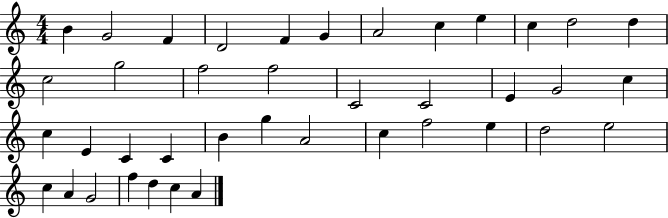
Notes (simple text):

B4/q G4/h F4/q D4/h F4/q G4/q A4/h C5/q E5/q C5/q D5/h D5/q C5/h G5/h F5/h F5/h C4/h C4/h E4/q G4/h C5/q C5/q E4/q C4/q C4/q B4/q G5/q A4/h C5/q F5/h E5/q D5/h E5/h C5/q A4/q G4/h F5/q D5/q C5/q A4/q